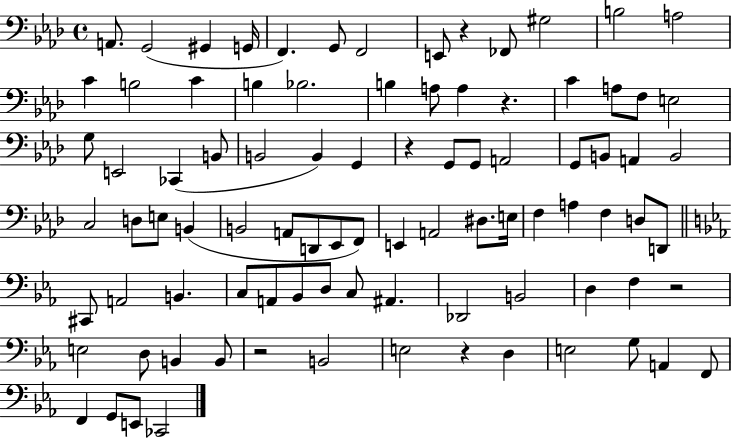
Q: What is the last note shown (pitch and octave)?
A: Cb2